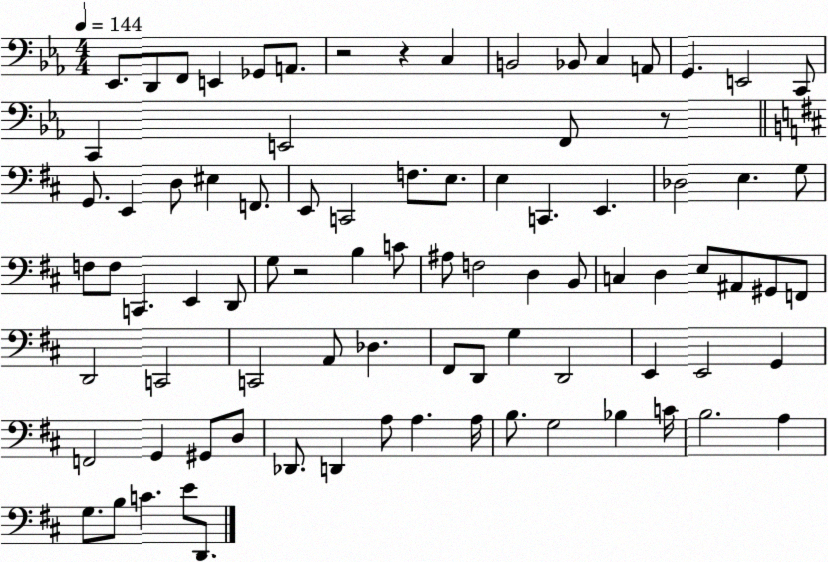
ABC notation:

X:1
T:
M:4/4
L:1/8
Q:1/4=144
K:Eb clef=bass
E,,3/2 D,, F,, =E,,2 _G,, =A,,3/2 | z4 z2 C,2 | =B,,4 _B,, C,2 =A,, | G,,3 =E,,4 C,, |
C,,2 =E,,4 F,, z ||
K:Bm clef=bass
G,,3/2 E,,2 D, ^E,2 =F,,3/2 | E,, =C,,4 =F,3/2 E,3/2 | E,2 =C,,3 E,,3 | _D,4 E,3 G, |
=F, =F, =C,,3 E,,2 D,, | G, z4 B,2 =C | ^A, =F,4 D,2 B,, | =C,2 D,2 E, ^A,, ^G,, =F,, |
D,,4 =C,,4 | =C,,4 A,, _D,3 | F,, D,, G,2 D,,4 | E,,2 E,,4 G,,2 |
=F,,4 G,,2 ^G,, D, | _D,,3/2 =D,,2 A, A,3 A,/2 | B,3/2 G,4 _B,2 =C/2 | B,6 A,2 |
G,3/2 B, =C3 E D,,3/2 |]